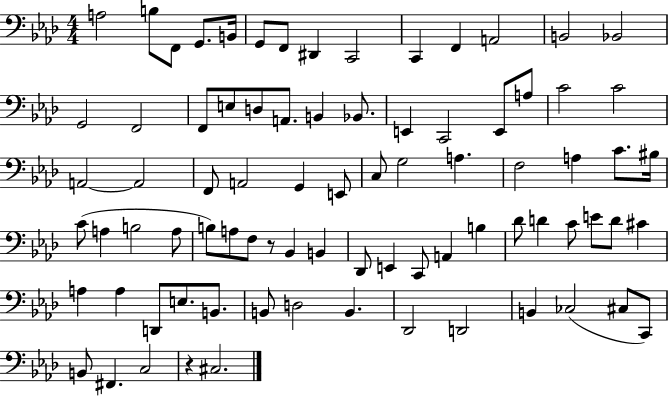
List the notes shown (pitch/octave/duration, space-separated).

A3/h B3/e F2/e G2/e. B2/s G2/e F2/e D#2/q C2/h C2/q F2/q A2/h B2/h Bb2/h G2/h F2/h F2/e E3/e D3/e A2/e. B2/q Bb2/e. E2/q C2/h E2/e A3/e C4/h C4/h A2/h A2/h F2/e A2/h G2/q E2/e C3/e G3/h A3/q. F3/h A3/q C4/e. B#3/s C4/e A3/q B3/h A3/e B3/e A3/e F3/e R/e Bb2/q B2/q Db2/e E2/q C2/e A2/q B3/q Db4/e D4/q C4/e E4/e D4/e C#4/q A3/q A3/q D2/e E3/e. B2/e. B2/e D3/h B2/q. Db2/h D2/h B2/q Cb3/h C#3/e C2/e B2/e F#2/q. C3/h R/q C#3/h.